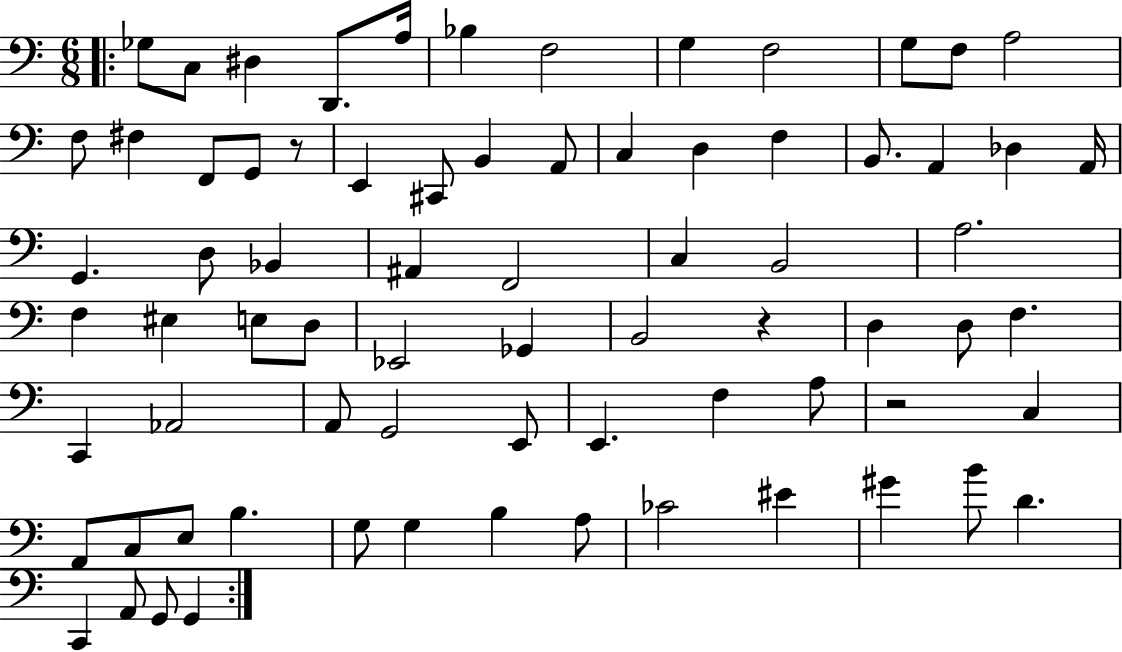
X:1
T:
M:6/8
L:1/8
K:C clef=bass
|: _G, C, ^D,2 =D,,3/2 A,/2 | _B,2 F,4 | G,2 F,4 | G, F, A,4 |
F, ^F,2 =F,, G,, z | E,,2 ^C,, B,,2 A,, | C,2 D,2 F,2 | B,,3/2 A,,2 _D,2 A,,/2 |
G,,3 D, _B,,2 | ^A,,2 F,,4 | C,2 B,,4 | A,6 |
F,2 ^E,2 =E, D, | _E,,4 _G,,2 | B,,4 z2 | D,2 D, F,3 |
C,,2 _A,,4 | A,, G,,4 E,, | E,,3 F,2 A, | z4 C,2 |
A,, C, E, B,3 | G, G,2 B,2 A, | _C4 ^E2 | ^G2 B D3 |
C,,2 A,, G,, G,,2 :|